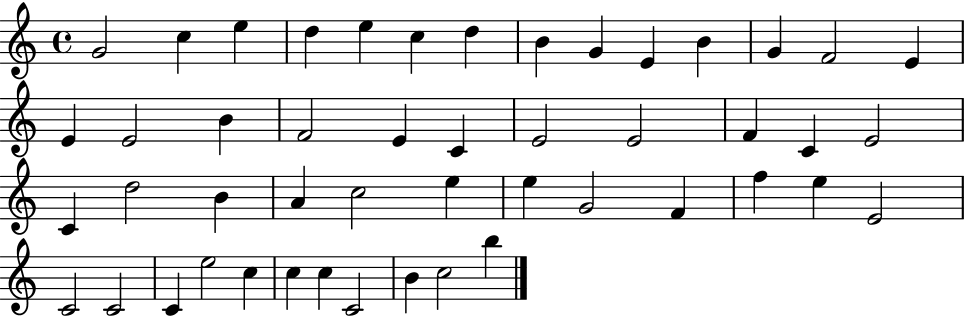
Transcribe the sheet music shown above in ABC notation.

X:1
T:
M:C
L:1/8
K:C
G4 c2 e2 | d2 e2 c2 d2 | B2 G2 E2 B2 | G2 F4 E2 |
E2 E4 B2 | F4 E2 C2 | E4 E4 | F2 C2 E4 |
C2 d4 B2 | A2 c4 e2 | e2 G4 F2 | f2 e2 E4 |
C4 C4 | C2 e4 c2 | c2 c2 C4 | B2 c4 b2 |]